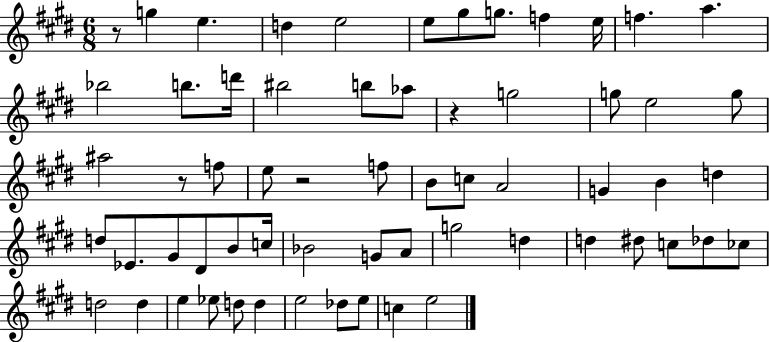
R/e G5/q E5/q. D5/q E5/h E5/e G#5/e G5/e. F5/q E5/s F5/q. A5/q. Bb5/h B5/e. D6/s B#5/h B5/e Ab5/e R/q G5/h G5/e E5/h G5/e A#5/h R/e F5/e E5/e R/h F5/e B4/e C5/e A4/h G4/q B4/q D5/q D5/e Eb4/e. G#4/e D#4/e B4/e C5/s Bb4/h G4/e A4/e G5/h D5/q D5/q D#5/e C5/e Db5/e Cb5/e D5/h D5/q E5/q Eb5/e D5/e D5/q E5/h Db5/e E5/e C5/q E5/h